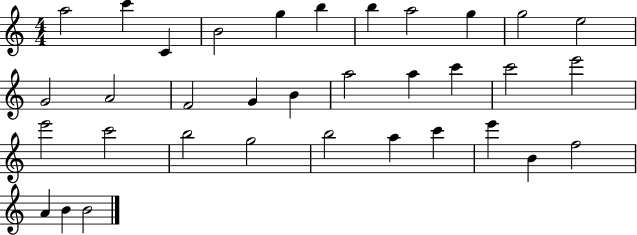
{
  \clef treble
  \numericTimeSignature
  \time 4/4
  \key c \major
  a''2 c'''4 c'4 | b'2 g''4 b''4 | b''4 a''2 g''4 | g''2 e''2 | \break g'2 a'2 | f'2 g'4 b'4 | a''2 a''4 c'''4 | c'''2 e'''2 | \break e'''2 c'''2 | b''2 g''2 | b''2 a''4 c'''4 | e'''4 b'4 f''2 | \break a'4 b'4 b'2 | \bar "|."
}